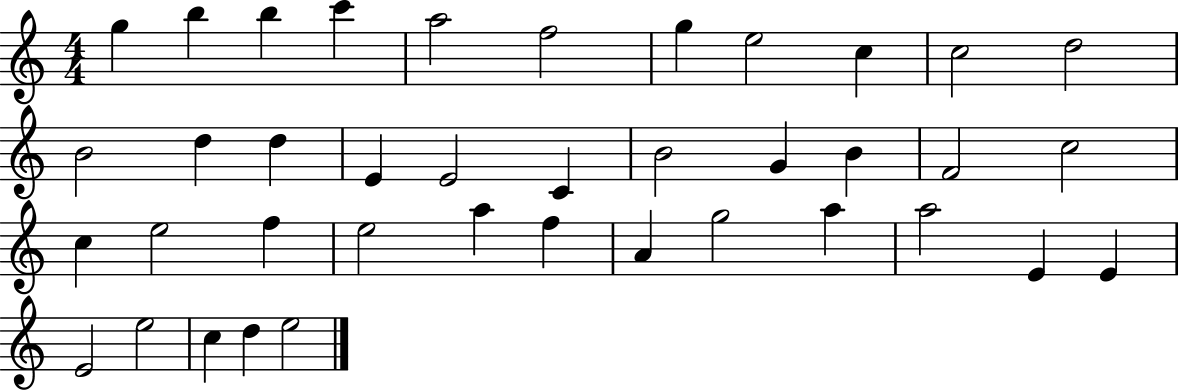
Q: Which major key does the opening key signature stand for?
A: C major